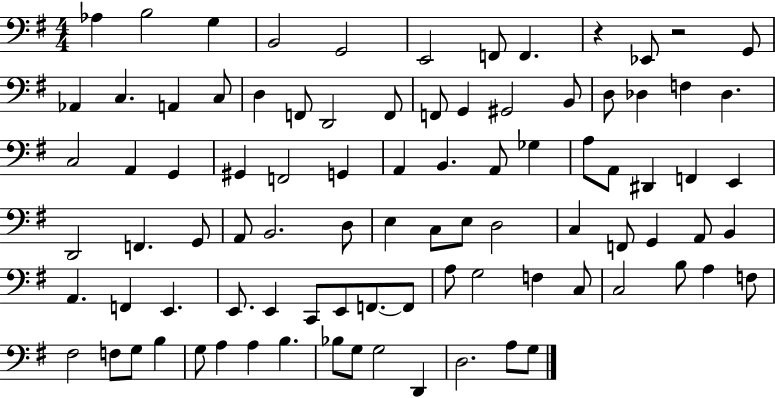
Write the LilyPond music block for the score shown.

{
  \clef bass
  \numericTimeSignature
  \time 4/4
  \key g \major
  aes4 b2 g4 | b,2 g,2 | e,2 f,8 f,4. | r4 ees,8 r2 g,8 | \break aes,4 c4. a,4 c8 | d4 f,8 d,2 f,8 | f,8 g,4 gis,2 b,8 | d8 des4 f4 des4. | \break c2 a,4 g,4 | gis,4 f,2 g,4 | a,4 b,4. a,8 ges4 | a8 a,8 dis,4 f,4 e,4 | \break d,2 f,4. g,8 | a,8 b,2. d8 | e4 c8 e8 d2 | c4 f,8 g,4 a,8 b,4 | \break a,4. f,4 e,4. | e,8. e,4 c,8 e,8 f,8.~ f,8 | a8 g2 f4 c8 | c2 b8 a4 f8 | \break fis2 f8 g8 b4 | g8 a4 a4 b4. | bes8 g8 g2 d,4 | d2. a8 g8 | \break \bar "|."
}